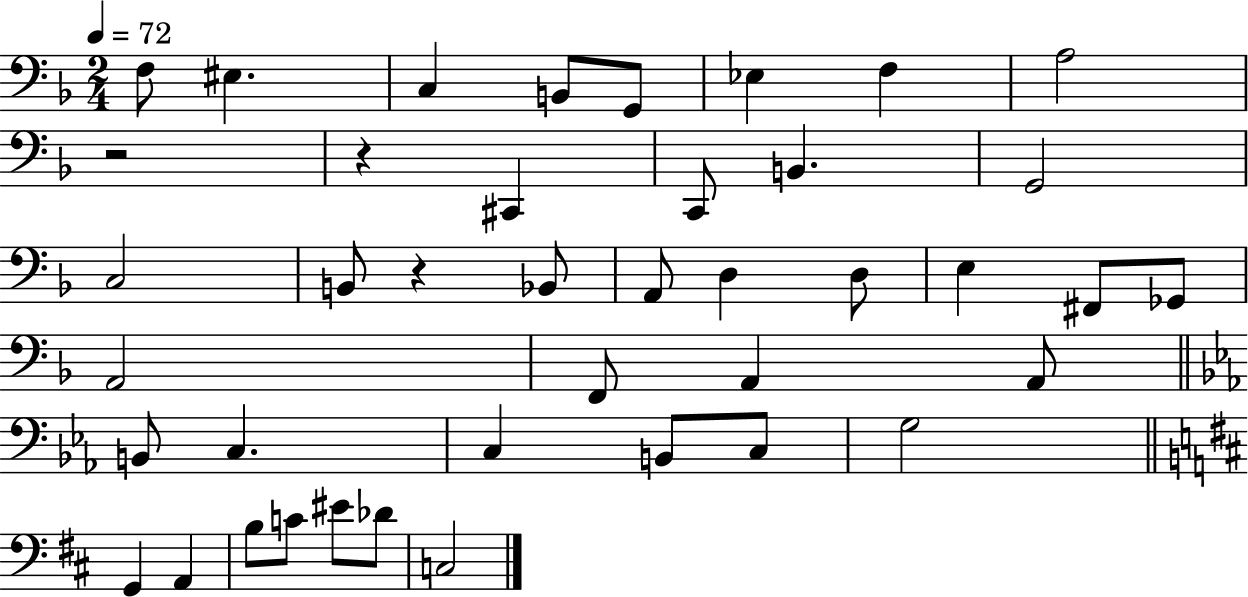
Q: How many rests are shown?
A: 3